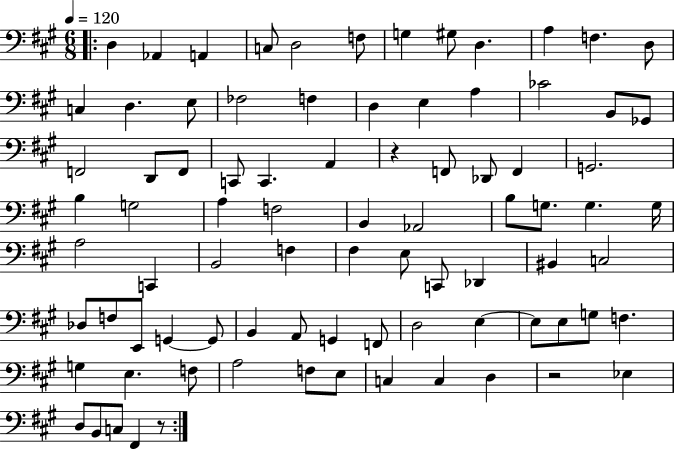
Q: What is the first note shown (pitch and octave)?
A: D3